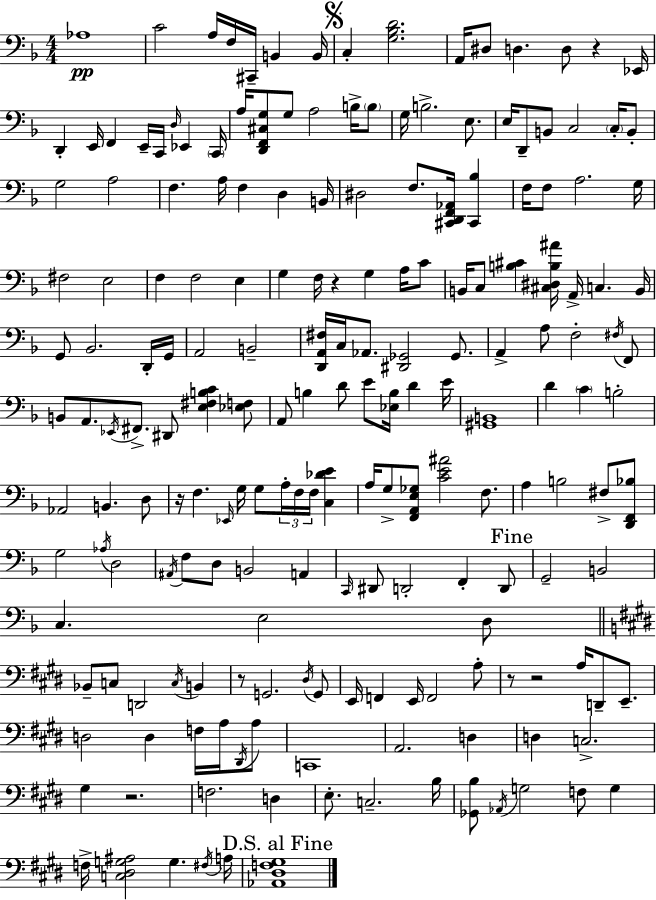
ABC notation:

X:1
T:
M:4/4
L:1/8
K:F clef=bass
!pp!_A,8 | C4 A,/2 F,/2 !tenuto!^C,,/2 =B,,2 =B,,/2 !segno!| .C,2 [G,B,D]6 | A,,/2 ^D, =D,3 =D, z2 _E,,/2 |
.D,,2 E,,/2 F,,2 !tenuto!E,,/2 C,,/2 {D,/2} _E,,2 C,,/2 | A,/2 [D,,F,,^C,G,] G, A,4 !accent!=B,/2 =B, | G,/2 !accent!=B,6 E,3/2 | E,/2 !tenuto!D,, =B,, C,4 .C,/2 .=B,, |
G,4 A,4 | F,3 A,/2 F,2 D,2 =B,,/2 | ^D,4 F,3/2 [^C,,=D,,F,,_A,,]/2 [^C,,B,]2 | F,/2 F, A,6 G,/2 |
^F,4 E,4 | F,2 F,4 E,2 | G,2 F,/2 z2 G,2 A,/2 C | =B,,/2 C, [=B,^C]2 [^C,^D,=B,^A]/2 !accent!=A,,/2 =C,3 =B,,/2 |
G,, B,,6 .D,,/2 G,,/2 | A,,4 !tenuto!=B,,4 | [D,,A,,^F,]/2 C,/2 _A,,3/2 [^D,,_G,,]4 _G,,3/2 | !accent!A,,2 A, .F,4 {/^F,/2} =F,, |
=B,, A,,3/2 {/_E,,/2} !accent!^F,,3/2 ^D,, [=E,^F,=B,C]2 [_E,=F,] | A,, =B,2 D E [_E,=B,]/2 D2 =E/2 | [^G,,=B,,]8 | D2 C2 .=B,4 |
_A,,4 =B,,3 D, | z/2 F,3 {_E,,/2} G,/2 G, (3.A,/2 F,/2 F,/2 [C,_D=E]2 | A,/2 !accent!G, [F,,A,,E,_G,] [CE^A]4 F,3/2 | A,2 =B,4 !accent!^F, [D,,=F,,_B,] |
G,4 {/_A,/2} D,4 | {/^A,,/2} F, D, =B,,4 =A,,2 | {C,,/2} ^D,, .=D,,4 .F,,2 =D,, "^Fine"| !tenuto!G,,4 =B,,4 |
C,3 E,4 D, ||
K:E clef=bass
!tenuto!_B,, =C, =D,,4 {/=C,/2} =B,,2 | z =G,,6 {/D,/2} =G,, | E,,/2 =F,,2 E,,/2 =F,,4 .A, | z z4 A,/2 !tenuto!=D,, !tenuto!E,,3/2 |
=D,4 =D,2 =F,/2 A,/2 {/^D,,/2} A, | =C,,8 | A,,6 =D,2 | =D,2 !accent!=C,6 |
G,2 z6 | =F,6 =D,2 | .E,3/2 !tenuto!=C,6 B,/2 | [_G,,B,] {/_A,,/2} =G,4 =F, =G,2 |
!accent!=F,/2 [=C,D,=G,^A,]4 =G,3 {/^F,/2} =A,/2 | [_A,,D,=F,G,]8 "^D.S. al Fine"|]